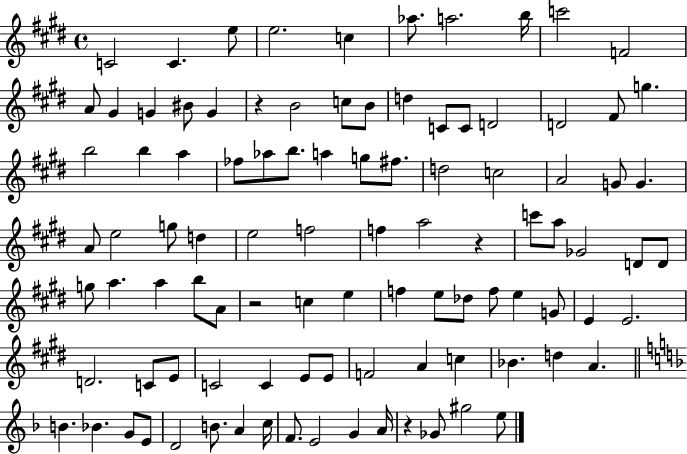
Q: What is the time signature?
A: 4/4